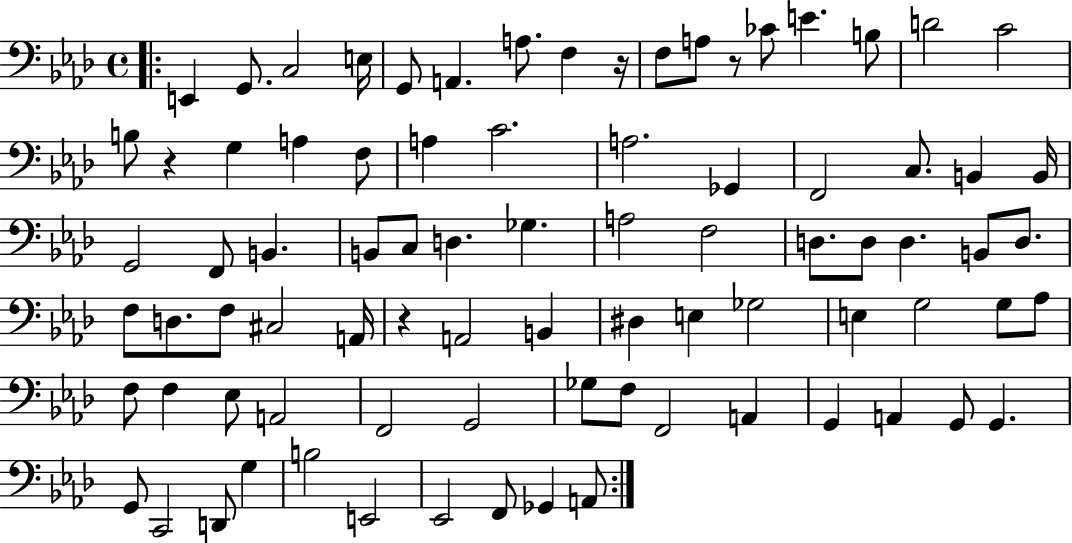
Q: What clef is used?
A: bass